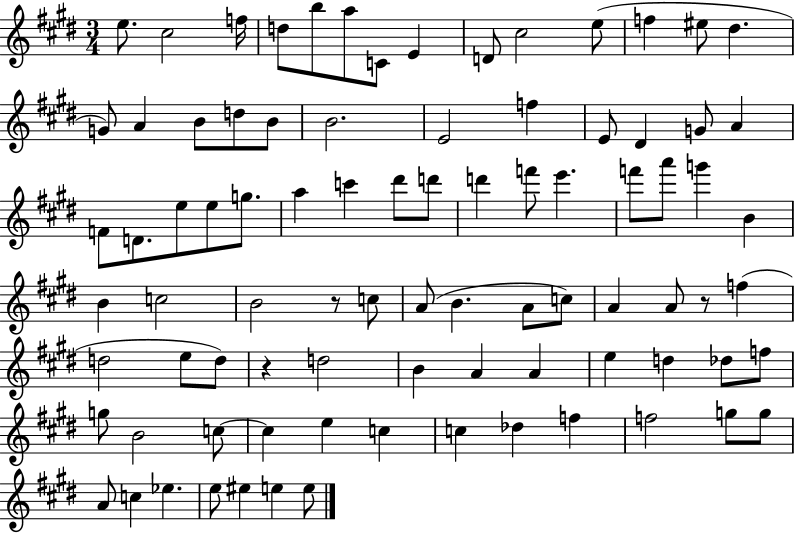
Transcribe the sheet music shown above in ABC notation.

X:1
T:
M:3/4
L:1/8
K:E
e3/2 c4 =f/2 | =d b a =C E2 | =D c4 (e | =f2 ^e d3 |
=G) A2 B =d B | B6 | E4 =f2 | E D2 =G A2 |
=F =D3/2 e e =g3/2 | a2 =c'2 d' =d' | =d'2 =f' e'3 | =f' a' =g'2 B2 |
B2 =c4 | B4 z =c | (A B3 A =c) | A2 A z (=f2 |
=d4 e =d) | z2 =d4 | B2 A2 A2 | e2 =d2 _d =f |
=g B4 =c- | =c2 e2 =c2 | =c2 _d2 =f2 | =f4 =g =g |
A =c2 _e3 | e ^e2 =e2 =e |]